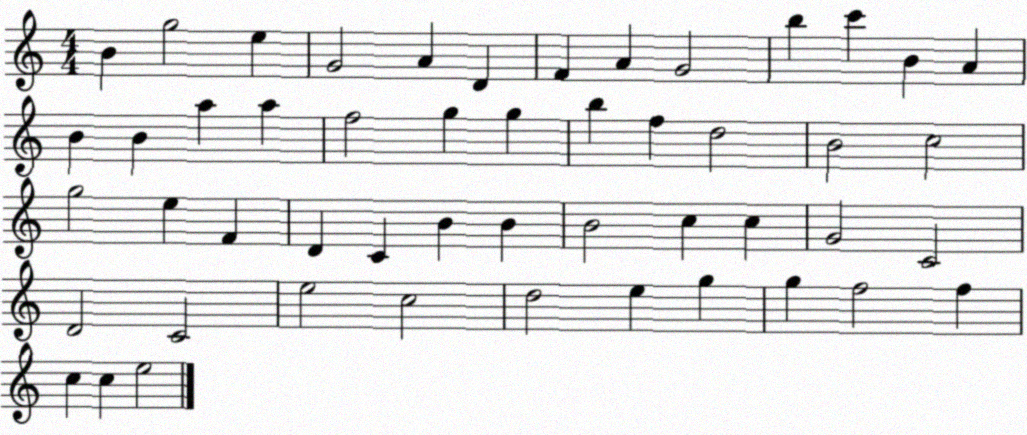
X:1
T:
M:4/4
L:1/8
K:C
B2 g4 e2 | G4 A2 D2 | F2 A2 G4 | b2 c'2 B2 A2 |
B2 B2 a2 a2 | f4 g2 g2 | b2 f2 d4 | B4 c4 |
g4 e2 F2 | D2 C2 B2 B2 | B4 c2 c2 | G4 C4 |
D4 C4 | e4 c4 | d4 e2 g2 | g2 f4 f2 |
c2 c2 e4 |]